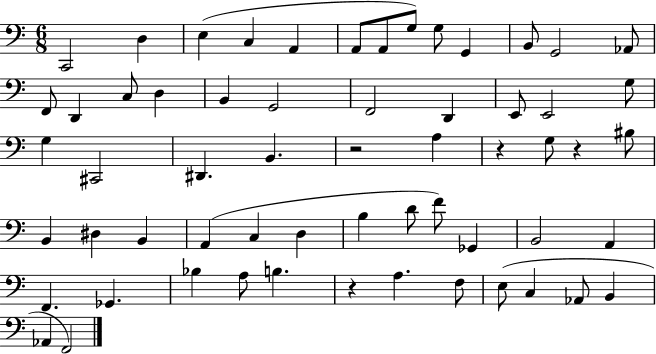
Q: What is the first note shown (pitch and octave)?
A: C2